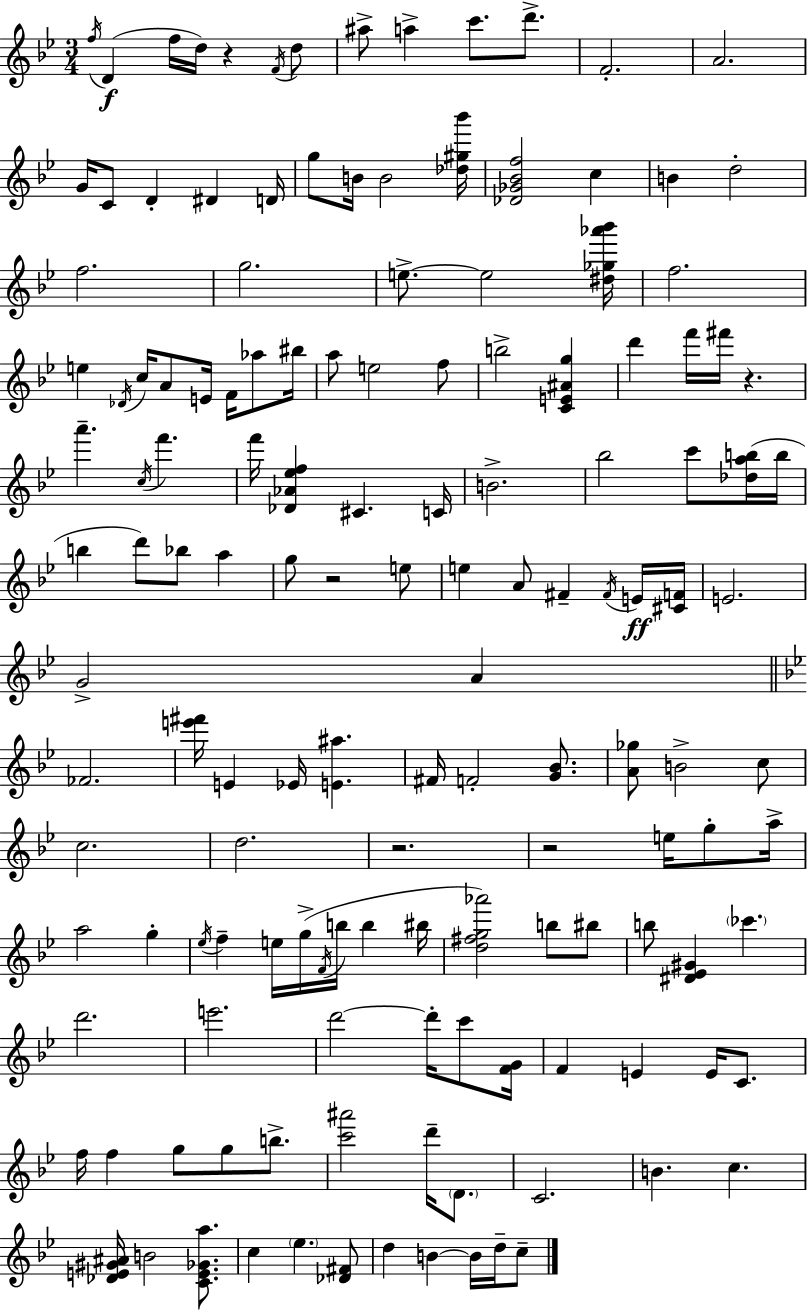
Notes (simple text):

{F5/s} D4/q F5/s D5/s R/q {F4/s} D5/e A#5/e A5/q C6/e. D6/e. F4/h. A4/h. G4/s C4/e D4/q D#4/q D4/s G5/e B4/s B4/h [Db5,G#5,Bb6]/s [Db4,Gb4,Bb4,F5]/h C5/q B4/q D5/h F5/h. G5/h. E5/e. E5/h [D#5,Gb5,Ab6,Bb6]/s F5/h. E5/q {Db4/s} C5/s A4/e E4/s F4/s Ab5/e B#5/s A5/e E5/h F5/e B5/h [C4,E4,A#4,G5]/q D6/q F6/s F#6/s R/q. A6/q. {C5/s} F6/q. F6/s [Db4,Ab4,Eb5,F5]/q C#4/q. C4/s B4/h. Bb5/h C6/e [Db5,A5,B5]/s B5/s B5/q D6/e Bb5/e A5/q G5/e R/h E5/e E5/q A4/e F#4/q {F#4/s} E4/s [C#4,F4]/s E4/h. G4/h A4/q Fb4/h. [E6,F#6]/s E4/q Eb4/s [E4,A#5]/q. F#4/s F4/h [G4,Bb4]/e. [A4,Gb5]/e B4/h C5/e C5/h. D5/h. R/h. R/h E5/s G5/e A5/s A5/h G5/q {Eb5/s} F5/q E5/s G5/s {F4/s} B5/s B5/q B#5/s [D5,F#5,G5,Ab6]/h B5/e B#5/e B5/e [D#4,Eb4,G#4]/q Cb6/q. D6/h. E6/h. D6/h D6/s C6/e [F4,G4]/s F4/q E4/q E4/s C4/e. F5/s F5/q G5/e G5/e B5/e. [C6,A#6]/h D6/s D4/e. C4/h. B4/q. C5/q. [Db4,E4,G#4,A#4]/s B4/h [C4,E4,Gb4,A5]/e. C5/q Eb5/q. [Db4,F#4]/e D5/q B4/q B4/s D5/s C5/e